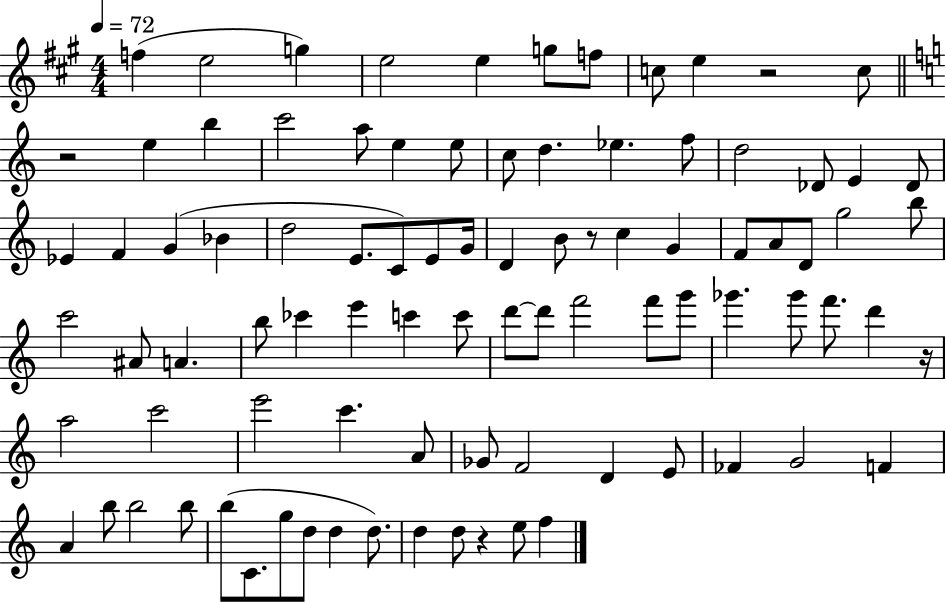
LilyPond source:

{
  \clef treble
  \numericTimeSignature
  \time 4/4
  \key a \major
  \tempo 4 = 72
  f''4( e''2 g''4) | e''2 e''4 g''8 f''8 | c''8 e''4 r2 c''8 | \bar "||" \break \key c \major r2 e''4 b''4 | c'''2 a''8 e''4 e''8 | c''8 d''4. ees''4. f''8 | d''2 des'8 e'4 des'8 | \break ees'4 f'4 g'4( bes'4 | d''2 e'8. c'8) e'8 g'16 | d'4 b'8 r8 c''4 g'4 | f'8 a'8 d'8 g''2 b''8 | \break c'''2 ais'8 a'4. | b''8 ces'''4 e'''4 c'''4 c'''8 | d'''8~ d'''8 f'''2 f'''8 g'''8 | ges'''4. ges'''8 f'''8. d'''4 r16 | \break a''2 c'''2 | e'''2 c'''4. a'8 | ges'8 f'2 d'4 e'8 | fes'4 g'2 f'4 | \break a'4 b''8 b''2 b''8 | b''8( c'8. g''8 d''8 d''4 d''8.) | d''4 d''8 r4 e''8 f''4 | \bar "|."
}